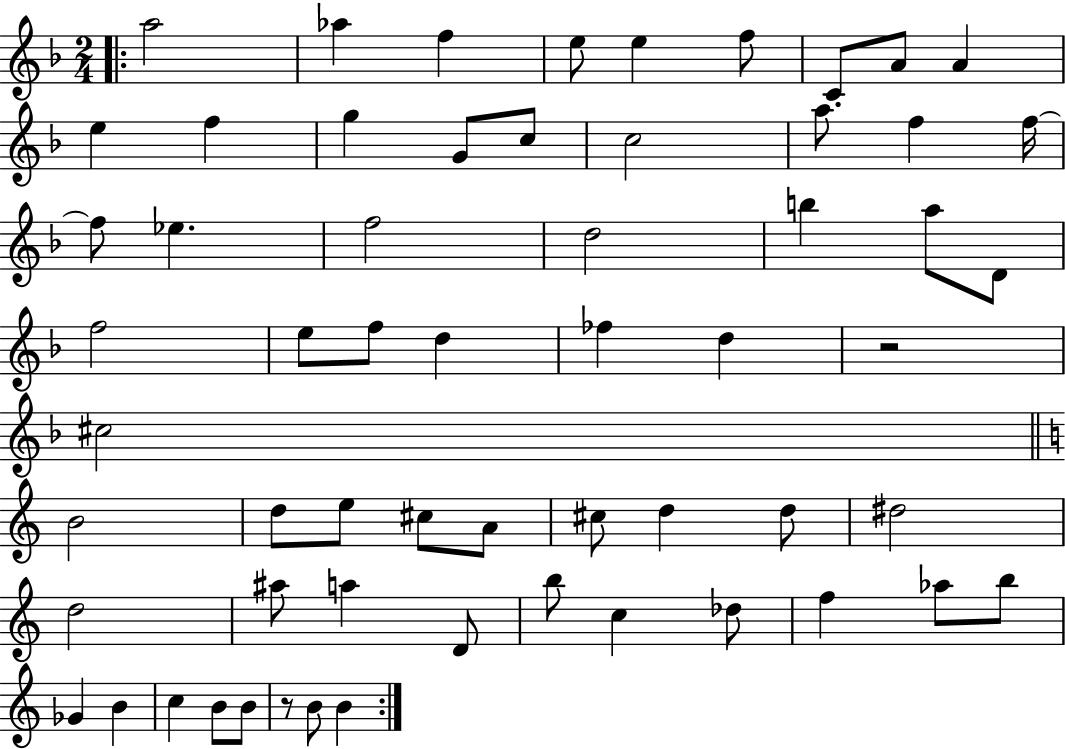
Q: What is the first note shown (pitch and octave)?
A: A5